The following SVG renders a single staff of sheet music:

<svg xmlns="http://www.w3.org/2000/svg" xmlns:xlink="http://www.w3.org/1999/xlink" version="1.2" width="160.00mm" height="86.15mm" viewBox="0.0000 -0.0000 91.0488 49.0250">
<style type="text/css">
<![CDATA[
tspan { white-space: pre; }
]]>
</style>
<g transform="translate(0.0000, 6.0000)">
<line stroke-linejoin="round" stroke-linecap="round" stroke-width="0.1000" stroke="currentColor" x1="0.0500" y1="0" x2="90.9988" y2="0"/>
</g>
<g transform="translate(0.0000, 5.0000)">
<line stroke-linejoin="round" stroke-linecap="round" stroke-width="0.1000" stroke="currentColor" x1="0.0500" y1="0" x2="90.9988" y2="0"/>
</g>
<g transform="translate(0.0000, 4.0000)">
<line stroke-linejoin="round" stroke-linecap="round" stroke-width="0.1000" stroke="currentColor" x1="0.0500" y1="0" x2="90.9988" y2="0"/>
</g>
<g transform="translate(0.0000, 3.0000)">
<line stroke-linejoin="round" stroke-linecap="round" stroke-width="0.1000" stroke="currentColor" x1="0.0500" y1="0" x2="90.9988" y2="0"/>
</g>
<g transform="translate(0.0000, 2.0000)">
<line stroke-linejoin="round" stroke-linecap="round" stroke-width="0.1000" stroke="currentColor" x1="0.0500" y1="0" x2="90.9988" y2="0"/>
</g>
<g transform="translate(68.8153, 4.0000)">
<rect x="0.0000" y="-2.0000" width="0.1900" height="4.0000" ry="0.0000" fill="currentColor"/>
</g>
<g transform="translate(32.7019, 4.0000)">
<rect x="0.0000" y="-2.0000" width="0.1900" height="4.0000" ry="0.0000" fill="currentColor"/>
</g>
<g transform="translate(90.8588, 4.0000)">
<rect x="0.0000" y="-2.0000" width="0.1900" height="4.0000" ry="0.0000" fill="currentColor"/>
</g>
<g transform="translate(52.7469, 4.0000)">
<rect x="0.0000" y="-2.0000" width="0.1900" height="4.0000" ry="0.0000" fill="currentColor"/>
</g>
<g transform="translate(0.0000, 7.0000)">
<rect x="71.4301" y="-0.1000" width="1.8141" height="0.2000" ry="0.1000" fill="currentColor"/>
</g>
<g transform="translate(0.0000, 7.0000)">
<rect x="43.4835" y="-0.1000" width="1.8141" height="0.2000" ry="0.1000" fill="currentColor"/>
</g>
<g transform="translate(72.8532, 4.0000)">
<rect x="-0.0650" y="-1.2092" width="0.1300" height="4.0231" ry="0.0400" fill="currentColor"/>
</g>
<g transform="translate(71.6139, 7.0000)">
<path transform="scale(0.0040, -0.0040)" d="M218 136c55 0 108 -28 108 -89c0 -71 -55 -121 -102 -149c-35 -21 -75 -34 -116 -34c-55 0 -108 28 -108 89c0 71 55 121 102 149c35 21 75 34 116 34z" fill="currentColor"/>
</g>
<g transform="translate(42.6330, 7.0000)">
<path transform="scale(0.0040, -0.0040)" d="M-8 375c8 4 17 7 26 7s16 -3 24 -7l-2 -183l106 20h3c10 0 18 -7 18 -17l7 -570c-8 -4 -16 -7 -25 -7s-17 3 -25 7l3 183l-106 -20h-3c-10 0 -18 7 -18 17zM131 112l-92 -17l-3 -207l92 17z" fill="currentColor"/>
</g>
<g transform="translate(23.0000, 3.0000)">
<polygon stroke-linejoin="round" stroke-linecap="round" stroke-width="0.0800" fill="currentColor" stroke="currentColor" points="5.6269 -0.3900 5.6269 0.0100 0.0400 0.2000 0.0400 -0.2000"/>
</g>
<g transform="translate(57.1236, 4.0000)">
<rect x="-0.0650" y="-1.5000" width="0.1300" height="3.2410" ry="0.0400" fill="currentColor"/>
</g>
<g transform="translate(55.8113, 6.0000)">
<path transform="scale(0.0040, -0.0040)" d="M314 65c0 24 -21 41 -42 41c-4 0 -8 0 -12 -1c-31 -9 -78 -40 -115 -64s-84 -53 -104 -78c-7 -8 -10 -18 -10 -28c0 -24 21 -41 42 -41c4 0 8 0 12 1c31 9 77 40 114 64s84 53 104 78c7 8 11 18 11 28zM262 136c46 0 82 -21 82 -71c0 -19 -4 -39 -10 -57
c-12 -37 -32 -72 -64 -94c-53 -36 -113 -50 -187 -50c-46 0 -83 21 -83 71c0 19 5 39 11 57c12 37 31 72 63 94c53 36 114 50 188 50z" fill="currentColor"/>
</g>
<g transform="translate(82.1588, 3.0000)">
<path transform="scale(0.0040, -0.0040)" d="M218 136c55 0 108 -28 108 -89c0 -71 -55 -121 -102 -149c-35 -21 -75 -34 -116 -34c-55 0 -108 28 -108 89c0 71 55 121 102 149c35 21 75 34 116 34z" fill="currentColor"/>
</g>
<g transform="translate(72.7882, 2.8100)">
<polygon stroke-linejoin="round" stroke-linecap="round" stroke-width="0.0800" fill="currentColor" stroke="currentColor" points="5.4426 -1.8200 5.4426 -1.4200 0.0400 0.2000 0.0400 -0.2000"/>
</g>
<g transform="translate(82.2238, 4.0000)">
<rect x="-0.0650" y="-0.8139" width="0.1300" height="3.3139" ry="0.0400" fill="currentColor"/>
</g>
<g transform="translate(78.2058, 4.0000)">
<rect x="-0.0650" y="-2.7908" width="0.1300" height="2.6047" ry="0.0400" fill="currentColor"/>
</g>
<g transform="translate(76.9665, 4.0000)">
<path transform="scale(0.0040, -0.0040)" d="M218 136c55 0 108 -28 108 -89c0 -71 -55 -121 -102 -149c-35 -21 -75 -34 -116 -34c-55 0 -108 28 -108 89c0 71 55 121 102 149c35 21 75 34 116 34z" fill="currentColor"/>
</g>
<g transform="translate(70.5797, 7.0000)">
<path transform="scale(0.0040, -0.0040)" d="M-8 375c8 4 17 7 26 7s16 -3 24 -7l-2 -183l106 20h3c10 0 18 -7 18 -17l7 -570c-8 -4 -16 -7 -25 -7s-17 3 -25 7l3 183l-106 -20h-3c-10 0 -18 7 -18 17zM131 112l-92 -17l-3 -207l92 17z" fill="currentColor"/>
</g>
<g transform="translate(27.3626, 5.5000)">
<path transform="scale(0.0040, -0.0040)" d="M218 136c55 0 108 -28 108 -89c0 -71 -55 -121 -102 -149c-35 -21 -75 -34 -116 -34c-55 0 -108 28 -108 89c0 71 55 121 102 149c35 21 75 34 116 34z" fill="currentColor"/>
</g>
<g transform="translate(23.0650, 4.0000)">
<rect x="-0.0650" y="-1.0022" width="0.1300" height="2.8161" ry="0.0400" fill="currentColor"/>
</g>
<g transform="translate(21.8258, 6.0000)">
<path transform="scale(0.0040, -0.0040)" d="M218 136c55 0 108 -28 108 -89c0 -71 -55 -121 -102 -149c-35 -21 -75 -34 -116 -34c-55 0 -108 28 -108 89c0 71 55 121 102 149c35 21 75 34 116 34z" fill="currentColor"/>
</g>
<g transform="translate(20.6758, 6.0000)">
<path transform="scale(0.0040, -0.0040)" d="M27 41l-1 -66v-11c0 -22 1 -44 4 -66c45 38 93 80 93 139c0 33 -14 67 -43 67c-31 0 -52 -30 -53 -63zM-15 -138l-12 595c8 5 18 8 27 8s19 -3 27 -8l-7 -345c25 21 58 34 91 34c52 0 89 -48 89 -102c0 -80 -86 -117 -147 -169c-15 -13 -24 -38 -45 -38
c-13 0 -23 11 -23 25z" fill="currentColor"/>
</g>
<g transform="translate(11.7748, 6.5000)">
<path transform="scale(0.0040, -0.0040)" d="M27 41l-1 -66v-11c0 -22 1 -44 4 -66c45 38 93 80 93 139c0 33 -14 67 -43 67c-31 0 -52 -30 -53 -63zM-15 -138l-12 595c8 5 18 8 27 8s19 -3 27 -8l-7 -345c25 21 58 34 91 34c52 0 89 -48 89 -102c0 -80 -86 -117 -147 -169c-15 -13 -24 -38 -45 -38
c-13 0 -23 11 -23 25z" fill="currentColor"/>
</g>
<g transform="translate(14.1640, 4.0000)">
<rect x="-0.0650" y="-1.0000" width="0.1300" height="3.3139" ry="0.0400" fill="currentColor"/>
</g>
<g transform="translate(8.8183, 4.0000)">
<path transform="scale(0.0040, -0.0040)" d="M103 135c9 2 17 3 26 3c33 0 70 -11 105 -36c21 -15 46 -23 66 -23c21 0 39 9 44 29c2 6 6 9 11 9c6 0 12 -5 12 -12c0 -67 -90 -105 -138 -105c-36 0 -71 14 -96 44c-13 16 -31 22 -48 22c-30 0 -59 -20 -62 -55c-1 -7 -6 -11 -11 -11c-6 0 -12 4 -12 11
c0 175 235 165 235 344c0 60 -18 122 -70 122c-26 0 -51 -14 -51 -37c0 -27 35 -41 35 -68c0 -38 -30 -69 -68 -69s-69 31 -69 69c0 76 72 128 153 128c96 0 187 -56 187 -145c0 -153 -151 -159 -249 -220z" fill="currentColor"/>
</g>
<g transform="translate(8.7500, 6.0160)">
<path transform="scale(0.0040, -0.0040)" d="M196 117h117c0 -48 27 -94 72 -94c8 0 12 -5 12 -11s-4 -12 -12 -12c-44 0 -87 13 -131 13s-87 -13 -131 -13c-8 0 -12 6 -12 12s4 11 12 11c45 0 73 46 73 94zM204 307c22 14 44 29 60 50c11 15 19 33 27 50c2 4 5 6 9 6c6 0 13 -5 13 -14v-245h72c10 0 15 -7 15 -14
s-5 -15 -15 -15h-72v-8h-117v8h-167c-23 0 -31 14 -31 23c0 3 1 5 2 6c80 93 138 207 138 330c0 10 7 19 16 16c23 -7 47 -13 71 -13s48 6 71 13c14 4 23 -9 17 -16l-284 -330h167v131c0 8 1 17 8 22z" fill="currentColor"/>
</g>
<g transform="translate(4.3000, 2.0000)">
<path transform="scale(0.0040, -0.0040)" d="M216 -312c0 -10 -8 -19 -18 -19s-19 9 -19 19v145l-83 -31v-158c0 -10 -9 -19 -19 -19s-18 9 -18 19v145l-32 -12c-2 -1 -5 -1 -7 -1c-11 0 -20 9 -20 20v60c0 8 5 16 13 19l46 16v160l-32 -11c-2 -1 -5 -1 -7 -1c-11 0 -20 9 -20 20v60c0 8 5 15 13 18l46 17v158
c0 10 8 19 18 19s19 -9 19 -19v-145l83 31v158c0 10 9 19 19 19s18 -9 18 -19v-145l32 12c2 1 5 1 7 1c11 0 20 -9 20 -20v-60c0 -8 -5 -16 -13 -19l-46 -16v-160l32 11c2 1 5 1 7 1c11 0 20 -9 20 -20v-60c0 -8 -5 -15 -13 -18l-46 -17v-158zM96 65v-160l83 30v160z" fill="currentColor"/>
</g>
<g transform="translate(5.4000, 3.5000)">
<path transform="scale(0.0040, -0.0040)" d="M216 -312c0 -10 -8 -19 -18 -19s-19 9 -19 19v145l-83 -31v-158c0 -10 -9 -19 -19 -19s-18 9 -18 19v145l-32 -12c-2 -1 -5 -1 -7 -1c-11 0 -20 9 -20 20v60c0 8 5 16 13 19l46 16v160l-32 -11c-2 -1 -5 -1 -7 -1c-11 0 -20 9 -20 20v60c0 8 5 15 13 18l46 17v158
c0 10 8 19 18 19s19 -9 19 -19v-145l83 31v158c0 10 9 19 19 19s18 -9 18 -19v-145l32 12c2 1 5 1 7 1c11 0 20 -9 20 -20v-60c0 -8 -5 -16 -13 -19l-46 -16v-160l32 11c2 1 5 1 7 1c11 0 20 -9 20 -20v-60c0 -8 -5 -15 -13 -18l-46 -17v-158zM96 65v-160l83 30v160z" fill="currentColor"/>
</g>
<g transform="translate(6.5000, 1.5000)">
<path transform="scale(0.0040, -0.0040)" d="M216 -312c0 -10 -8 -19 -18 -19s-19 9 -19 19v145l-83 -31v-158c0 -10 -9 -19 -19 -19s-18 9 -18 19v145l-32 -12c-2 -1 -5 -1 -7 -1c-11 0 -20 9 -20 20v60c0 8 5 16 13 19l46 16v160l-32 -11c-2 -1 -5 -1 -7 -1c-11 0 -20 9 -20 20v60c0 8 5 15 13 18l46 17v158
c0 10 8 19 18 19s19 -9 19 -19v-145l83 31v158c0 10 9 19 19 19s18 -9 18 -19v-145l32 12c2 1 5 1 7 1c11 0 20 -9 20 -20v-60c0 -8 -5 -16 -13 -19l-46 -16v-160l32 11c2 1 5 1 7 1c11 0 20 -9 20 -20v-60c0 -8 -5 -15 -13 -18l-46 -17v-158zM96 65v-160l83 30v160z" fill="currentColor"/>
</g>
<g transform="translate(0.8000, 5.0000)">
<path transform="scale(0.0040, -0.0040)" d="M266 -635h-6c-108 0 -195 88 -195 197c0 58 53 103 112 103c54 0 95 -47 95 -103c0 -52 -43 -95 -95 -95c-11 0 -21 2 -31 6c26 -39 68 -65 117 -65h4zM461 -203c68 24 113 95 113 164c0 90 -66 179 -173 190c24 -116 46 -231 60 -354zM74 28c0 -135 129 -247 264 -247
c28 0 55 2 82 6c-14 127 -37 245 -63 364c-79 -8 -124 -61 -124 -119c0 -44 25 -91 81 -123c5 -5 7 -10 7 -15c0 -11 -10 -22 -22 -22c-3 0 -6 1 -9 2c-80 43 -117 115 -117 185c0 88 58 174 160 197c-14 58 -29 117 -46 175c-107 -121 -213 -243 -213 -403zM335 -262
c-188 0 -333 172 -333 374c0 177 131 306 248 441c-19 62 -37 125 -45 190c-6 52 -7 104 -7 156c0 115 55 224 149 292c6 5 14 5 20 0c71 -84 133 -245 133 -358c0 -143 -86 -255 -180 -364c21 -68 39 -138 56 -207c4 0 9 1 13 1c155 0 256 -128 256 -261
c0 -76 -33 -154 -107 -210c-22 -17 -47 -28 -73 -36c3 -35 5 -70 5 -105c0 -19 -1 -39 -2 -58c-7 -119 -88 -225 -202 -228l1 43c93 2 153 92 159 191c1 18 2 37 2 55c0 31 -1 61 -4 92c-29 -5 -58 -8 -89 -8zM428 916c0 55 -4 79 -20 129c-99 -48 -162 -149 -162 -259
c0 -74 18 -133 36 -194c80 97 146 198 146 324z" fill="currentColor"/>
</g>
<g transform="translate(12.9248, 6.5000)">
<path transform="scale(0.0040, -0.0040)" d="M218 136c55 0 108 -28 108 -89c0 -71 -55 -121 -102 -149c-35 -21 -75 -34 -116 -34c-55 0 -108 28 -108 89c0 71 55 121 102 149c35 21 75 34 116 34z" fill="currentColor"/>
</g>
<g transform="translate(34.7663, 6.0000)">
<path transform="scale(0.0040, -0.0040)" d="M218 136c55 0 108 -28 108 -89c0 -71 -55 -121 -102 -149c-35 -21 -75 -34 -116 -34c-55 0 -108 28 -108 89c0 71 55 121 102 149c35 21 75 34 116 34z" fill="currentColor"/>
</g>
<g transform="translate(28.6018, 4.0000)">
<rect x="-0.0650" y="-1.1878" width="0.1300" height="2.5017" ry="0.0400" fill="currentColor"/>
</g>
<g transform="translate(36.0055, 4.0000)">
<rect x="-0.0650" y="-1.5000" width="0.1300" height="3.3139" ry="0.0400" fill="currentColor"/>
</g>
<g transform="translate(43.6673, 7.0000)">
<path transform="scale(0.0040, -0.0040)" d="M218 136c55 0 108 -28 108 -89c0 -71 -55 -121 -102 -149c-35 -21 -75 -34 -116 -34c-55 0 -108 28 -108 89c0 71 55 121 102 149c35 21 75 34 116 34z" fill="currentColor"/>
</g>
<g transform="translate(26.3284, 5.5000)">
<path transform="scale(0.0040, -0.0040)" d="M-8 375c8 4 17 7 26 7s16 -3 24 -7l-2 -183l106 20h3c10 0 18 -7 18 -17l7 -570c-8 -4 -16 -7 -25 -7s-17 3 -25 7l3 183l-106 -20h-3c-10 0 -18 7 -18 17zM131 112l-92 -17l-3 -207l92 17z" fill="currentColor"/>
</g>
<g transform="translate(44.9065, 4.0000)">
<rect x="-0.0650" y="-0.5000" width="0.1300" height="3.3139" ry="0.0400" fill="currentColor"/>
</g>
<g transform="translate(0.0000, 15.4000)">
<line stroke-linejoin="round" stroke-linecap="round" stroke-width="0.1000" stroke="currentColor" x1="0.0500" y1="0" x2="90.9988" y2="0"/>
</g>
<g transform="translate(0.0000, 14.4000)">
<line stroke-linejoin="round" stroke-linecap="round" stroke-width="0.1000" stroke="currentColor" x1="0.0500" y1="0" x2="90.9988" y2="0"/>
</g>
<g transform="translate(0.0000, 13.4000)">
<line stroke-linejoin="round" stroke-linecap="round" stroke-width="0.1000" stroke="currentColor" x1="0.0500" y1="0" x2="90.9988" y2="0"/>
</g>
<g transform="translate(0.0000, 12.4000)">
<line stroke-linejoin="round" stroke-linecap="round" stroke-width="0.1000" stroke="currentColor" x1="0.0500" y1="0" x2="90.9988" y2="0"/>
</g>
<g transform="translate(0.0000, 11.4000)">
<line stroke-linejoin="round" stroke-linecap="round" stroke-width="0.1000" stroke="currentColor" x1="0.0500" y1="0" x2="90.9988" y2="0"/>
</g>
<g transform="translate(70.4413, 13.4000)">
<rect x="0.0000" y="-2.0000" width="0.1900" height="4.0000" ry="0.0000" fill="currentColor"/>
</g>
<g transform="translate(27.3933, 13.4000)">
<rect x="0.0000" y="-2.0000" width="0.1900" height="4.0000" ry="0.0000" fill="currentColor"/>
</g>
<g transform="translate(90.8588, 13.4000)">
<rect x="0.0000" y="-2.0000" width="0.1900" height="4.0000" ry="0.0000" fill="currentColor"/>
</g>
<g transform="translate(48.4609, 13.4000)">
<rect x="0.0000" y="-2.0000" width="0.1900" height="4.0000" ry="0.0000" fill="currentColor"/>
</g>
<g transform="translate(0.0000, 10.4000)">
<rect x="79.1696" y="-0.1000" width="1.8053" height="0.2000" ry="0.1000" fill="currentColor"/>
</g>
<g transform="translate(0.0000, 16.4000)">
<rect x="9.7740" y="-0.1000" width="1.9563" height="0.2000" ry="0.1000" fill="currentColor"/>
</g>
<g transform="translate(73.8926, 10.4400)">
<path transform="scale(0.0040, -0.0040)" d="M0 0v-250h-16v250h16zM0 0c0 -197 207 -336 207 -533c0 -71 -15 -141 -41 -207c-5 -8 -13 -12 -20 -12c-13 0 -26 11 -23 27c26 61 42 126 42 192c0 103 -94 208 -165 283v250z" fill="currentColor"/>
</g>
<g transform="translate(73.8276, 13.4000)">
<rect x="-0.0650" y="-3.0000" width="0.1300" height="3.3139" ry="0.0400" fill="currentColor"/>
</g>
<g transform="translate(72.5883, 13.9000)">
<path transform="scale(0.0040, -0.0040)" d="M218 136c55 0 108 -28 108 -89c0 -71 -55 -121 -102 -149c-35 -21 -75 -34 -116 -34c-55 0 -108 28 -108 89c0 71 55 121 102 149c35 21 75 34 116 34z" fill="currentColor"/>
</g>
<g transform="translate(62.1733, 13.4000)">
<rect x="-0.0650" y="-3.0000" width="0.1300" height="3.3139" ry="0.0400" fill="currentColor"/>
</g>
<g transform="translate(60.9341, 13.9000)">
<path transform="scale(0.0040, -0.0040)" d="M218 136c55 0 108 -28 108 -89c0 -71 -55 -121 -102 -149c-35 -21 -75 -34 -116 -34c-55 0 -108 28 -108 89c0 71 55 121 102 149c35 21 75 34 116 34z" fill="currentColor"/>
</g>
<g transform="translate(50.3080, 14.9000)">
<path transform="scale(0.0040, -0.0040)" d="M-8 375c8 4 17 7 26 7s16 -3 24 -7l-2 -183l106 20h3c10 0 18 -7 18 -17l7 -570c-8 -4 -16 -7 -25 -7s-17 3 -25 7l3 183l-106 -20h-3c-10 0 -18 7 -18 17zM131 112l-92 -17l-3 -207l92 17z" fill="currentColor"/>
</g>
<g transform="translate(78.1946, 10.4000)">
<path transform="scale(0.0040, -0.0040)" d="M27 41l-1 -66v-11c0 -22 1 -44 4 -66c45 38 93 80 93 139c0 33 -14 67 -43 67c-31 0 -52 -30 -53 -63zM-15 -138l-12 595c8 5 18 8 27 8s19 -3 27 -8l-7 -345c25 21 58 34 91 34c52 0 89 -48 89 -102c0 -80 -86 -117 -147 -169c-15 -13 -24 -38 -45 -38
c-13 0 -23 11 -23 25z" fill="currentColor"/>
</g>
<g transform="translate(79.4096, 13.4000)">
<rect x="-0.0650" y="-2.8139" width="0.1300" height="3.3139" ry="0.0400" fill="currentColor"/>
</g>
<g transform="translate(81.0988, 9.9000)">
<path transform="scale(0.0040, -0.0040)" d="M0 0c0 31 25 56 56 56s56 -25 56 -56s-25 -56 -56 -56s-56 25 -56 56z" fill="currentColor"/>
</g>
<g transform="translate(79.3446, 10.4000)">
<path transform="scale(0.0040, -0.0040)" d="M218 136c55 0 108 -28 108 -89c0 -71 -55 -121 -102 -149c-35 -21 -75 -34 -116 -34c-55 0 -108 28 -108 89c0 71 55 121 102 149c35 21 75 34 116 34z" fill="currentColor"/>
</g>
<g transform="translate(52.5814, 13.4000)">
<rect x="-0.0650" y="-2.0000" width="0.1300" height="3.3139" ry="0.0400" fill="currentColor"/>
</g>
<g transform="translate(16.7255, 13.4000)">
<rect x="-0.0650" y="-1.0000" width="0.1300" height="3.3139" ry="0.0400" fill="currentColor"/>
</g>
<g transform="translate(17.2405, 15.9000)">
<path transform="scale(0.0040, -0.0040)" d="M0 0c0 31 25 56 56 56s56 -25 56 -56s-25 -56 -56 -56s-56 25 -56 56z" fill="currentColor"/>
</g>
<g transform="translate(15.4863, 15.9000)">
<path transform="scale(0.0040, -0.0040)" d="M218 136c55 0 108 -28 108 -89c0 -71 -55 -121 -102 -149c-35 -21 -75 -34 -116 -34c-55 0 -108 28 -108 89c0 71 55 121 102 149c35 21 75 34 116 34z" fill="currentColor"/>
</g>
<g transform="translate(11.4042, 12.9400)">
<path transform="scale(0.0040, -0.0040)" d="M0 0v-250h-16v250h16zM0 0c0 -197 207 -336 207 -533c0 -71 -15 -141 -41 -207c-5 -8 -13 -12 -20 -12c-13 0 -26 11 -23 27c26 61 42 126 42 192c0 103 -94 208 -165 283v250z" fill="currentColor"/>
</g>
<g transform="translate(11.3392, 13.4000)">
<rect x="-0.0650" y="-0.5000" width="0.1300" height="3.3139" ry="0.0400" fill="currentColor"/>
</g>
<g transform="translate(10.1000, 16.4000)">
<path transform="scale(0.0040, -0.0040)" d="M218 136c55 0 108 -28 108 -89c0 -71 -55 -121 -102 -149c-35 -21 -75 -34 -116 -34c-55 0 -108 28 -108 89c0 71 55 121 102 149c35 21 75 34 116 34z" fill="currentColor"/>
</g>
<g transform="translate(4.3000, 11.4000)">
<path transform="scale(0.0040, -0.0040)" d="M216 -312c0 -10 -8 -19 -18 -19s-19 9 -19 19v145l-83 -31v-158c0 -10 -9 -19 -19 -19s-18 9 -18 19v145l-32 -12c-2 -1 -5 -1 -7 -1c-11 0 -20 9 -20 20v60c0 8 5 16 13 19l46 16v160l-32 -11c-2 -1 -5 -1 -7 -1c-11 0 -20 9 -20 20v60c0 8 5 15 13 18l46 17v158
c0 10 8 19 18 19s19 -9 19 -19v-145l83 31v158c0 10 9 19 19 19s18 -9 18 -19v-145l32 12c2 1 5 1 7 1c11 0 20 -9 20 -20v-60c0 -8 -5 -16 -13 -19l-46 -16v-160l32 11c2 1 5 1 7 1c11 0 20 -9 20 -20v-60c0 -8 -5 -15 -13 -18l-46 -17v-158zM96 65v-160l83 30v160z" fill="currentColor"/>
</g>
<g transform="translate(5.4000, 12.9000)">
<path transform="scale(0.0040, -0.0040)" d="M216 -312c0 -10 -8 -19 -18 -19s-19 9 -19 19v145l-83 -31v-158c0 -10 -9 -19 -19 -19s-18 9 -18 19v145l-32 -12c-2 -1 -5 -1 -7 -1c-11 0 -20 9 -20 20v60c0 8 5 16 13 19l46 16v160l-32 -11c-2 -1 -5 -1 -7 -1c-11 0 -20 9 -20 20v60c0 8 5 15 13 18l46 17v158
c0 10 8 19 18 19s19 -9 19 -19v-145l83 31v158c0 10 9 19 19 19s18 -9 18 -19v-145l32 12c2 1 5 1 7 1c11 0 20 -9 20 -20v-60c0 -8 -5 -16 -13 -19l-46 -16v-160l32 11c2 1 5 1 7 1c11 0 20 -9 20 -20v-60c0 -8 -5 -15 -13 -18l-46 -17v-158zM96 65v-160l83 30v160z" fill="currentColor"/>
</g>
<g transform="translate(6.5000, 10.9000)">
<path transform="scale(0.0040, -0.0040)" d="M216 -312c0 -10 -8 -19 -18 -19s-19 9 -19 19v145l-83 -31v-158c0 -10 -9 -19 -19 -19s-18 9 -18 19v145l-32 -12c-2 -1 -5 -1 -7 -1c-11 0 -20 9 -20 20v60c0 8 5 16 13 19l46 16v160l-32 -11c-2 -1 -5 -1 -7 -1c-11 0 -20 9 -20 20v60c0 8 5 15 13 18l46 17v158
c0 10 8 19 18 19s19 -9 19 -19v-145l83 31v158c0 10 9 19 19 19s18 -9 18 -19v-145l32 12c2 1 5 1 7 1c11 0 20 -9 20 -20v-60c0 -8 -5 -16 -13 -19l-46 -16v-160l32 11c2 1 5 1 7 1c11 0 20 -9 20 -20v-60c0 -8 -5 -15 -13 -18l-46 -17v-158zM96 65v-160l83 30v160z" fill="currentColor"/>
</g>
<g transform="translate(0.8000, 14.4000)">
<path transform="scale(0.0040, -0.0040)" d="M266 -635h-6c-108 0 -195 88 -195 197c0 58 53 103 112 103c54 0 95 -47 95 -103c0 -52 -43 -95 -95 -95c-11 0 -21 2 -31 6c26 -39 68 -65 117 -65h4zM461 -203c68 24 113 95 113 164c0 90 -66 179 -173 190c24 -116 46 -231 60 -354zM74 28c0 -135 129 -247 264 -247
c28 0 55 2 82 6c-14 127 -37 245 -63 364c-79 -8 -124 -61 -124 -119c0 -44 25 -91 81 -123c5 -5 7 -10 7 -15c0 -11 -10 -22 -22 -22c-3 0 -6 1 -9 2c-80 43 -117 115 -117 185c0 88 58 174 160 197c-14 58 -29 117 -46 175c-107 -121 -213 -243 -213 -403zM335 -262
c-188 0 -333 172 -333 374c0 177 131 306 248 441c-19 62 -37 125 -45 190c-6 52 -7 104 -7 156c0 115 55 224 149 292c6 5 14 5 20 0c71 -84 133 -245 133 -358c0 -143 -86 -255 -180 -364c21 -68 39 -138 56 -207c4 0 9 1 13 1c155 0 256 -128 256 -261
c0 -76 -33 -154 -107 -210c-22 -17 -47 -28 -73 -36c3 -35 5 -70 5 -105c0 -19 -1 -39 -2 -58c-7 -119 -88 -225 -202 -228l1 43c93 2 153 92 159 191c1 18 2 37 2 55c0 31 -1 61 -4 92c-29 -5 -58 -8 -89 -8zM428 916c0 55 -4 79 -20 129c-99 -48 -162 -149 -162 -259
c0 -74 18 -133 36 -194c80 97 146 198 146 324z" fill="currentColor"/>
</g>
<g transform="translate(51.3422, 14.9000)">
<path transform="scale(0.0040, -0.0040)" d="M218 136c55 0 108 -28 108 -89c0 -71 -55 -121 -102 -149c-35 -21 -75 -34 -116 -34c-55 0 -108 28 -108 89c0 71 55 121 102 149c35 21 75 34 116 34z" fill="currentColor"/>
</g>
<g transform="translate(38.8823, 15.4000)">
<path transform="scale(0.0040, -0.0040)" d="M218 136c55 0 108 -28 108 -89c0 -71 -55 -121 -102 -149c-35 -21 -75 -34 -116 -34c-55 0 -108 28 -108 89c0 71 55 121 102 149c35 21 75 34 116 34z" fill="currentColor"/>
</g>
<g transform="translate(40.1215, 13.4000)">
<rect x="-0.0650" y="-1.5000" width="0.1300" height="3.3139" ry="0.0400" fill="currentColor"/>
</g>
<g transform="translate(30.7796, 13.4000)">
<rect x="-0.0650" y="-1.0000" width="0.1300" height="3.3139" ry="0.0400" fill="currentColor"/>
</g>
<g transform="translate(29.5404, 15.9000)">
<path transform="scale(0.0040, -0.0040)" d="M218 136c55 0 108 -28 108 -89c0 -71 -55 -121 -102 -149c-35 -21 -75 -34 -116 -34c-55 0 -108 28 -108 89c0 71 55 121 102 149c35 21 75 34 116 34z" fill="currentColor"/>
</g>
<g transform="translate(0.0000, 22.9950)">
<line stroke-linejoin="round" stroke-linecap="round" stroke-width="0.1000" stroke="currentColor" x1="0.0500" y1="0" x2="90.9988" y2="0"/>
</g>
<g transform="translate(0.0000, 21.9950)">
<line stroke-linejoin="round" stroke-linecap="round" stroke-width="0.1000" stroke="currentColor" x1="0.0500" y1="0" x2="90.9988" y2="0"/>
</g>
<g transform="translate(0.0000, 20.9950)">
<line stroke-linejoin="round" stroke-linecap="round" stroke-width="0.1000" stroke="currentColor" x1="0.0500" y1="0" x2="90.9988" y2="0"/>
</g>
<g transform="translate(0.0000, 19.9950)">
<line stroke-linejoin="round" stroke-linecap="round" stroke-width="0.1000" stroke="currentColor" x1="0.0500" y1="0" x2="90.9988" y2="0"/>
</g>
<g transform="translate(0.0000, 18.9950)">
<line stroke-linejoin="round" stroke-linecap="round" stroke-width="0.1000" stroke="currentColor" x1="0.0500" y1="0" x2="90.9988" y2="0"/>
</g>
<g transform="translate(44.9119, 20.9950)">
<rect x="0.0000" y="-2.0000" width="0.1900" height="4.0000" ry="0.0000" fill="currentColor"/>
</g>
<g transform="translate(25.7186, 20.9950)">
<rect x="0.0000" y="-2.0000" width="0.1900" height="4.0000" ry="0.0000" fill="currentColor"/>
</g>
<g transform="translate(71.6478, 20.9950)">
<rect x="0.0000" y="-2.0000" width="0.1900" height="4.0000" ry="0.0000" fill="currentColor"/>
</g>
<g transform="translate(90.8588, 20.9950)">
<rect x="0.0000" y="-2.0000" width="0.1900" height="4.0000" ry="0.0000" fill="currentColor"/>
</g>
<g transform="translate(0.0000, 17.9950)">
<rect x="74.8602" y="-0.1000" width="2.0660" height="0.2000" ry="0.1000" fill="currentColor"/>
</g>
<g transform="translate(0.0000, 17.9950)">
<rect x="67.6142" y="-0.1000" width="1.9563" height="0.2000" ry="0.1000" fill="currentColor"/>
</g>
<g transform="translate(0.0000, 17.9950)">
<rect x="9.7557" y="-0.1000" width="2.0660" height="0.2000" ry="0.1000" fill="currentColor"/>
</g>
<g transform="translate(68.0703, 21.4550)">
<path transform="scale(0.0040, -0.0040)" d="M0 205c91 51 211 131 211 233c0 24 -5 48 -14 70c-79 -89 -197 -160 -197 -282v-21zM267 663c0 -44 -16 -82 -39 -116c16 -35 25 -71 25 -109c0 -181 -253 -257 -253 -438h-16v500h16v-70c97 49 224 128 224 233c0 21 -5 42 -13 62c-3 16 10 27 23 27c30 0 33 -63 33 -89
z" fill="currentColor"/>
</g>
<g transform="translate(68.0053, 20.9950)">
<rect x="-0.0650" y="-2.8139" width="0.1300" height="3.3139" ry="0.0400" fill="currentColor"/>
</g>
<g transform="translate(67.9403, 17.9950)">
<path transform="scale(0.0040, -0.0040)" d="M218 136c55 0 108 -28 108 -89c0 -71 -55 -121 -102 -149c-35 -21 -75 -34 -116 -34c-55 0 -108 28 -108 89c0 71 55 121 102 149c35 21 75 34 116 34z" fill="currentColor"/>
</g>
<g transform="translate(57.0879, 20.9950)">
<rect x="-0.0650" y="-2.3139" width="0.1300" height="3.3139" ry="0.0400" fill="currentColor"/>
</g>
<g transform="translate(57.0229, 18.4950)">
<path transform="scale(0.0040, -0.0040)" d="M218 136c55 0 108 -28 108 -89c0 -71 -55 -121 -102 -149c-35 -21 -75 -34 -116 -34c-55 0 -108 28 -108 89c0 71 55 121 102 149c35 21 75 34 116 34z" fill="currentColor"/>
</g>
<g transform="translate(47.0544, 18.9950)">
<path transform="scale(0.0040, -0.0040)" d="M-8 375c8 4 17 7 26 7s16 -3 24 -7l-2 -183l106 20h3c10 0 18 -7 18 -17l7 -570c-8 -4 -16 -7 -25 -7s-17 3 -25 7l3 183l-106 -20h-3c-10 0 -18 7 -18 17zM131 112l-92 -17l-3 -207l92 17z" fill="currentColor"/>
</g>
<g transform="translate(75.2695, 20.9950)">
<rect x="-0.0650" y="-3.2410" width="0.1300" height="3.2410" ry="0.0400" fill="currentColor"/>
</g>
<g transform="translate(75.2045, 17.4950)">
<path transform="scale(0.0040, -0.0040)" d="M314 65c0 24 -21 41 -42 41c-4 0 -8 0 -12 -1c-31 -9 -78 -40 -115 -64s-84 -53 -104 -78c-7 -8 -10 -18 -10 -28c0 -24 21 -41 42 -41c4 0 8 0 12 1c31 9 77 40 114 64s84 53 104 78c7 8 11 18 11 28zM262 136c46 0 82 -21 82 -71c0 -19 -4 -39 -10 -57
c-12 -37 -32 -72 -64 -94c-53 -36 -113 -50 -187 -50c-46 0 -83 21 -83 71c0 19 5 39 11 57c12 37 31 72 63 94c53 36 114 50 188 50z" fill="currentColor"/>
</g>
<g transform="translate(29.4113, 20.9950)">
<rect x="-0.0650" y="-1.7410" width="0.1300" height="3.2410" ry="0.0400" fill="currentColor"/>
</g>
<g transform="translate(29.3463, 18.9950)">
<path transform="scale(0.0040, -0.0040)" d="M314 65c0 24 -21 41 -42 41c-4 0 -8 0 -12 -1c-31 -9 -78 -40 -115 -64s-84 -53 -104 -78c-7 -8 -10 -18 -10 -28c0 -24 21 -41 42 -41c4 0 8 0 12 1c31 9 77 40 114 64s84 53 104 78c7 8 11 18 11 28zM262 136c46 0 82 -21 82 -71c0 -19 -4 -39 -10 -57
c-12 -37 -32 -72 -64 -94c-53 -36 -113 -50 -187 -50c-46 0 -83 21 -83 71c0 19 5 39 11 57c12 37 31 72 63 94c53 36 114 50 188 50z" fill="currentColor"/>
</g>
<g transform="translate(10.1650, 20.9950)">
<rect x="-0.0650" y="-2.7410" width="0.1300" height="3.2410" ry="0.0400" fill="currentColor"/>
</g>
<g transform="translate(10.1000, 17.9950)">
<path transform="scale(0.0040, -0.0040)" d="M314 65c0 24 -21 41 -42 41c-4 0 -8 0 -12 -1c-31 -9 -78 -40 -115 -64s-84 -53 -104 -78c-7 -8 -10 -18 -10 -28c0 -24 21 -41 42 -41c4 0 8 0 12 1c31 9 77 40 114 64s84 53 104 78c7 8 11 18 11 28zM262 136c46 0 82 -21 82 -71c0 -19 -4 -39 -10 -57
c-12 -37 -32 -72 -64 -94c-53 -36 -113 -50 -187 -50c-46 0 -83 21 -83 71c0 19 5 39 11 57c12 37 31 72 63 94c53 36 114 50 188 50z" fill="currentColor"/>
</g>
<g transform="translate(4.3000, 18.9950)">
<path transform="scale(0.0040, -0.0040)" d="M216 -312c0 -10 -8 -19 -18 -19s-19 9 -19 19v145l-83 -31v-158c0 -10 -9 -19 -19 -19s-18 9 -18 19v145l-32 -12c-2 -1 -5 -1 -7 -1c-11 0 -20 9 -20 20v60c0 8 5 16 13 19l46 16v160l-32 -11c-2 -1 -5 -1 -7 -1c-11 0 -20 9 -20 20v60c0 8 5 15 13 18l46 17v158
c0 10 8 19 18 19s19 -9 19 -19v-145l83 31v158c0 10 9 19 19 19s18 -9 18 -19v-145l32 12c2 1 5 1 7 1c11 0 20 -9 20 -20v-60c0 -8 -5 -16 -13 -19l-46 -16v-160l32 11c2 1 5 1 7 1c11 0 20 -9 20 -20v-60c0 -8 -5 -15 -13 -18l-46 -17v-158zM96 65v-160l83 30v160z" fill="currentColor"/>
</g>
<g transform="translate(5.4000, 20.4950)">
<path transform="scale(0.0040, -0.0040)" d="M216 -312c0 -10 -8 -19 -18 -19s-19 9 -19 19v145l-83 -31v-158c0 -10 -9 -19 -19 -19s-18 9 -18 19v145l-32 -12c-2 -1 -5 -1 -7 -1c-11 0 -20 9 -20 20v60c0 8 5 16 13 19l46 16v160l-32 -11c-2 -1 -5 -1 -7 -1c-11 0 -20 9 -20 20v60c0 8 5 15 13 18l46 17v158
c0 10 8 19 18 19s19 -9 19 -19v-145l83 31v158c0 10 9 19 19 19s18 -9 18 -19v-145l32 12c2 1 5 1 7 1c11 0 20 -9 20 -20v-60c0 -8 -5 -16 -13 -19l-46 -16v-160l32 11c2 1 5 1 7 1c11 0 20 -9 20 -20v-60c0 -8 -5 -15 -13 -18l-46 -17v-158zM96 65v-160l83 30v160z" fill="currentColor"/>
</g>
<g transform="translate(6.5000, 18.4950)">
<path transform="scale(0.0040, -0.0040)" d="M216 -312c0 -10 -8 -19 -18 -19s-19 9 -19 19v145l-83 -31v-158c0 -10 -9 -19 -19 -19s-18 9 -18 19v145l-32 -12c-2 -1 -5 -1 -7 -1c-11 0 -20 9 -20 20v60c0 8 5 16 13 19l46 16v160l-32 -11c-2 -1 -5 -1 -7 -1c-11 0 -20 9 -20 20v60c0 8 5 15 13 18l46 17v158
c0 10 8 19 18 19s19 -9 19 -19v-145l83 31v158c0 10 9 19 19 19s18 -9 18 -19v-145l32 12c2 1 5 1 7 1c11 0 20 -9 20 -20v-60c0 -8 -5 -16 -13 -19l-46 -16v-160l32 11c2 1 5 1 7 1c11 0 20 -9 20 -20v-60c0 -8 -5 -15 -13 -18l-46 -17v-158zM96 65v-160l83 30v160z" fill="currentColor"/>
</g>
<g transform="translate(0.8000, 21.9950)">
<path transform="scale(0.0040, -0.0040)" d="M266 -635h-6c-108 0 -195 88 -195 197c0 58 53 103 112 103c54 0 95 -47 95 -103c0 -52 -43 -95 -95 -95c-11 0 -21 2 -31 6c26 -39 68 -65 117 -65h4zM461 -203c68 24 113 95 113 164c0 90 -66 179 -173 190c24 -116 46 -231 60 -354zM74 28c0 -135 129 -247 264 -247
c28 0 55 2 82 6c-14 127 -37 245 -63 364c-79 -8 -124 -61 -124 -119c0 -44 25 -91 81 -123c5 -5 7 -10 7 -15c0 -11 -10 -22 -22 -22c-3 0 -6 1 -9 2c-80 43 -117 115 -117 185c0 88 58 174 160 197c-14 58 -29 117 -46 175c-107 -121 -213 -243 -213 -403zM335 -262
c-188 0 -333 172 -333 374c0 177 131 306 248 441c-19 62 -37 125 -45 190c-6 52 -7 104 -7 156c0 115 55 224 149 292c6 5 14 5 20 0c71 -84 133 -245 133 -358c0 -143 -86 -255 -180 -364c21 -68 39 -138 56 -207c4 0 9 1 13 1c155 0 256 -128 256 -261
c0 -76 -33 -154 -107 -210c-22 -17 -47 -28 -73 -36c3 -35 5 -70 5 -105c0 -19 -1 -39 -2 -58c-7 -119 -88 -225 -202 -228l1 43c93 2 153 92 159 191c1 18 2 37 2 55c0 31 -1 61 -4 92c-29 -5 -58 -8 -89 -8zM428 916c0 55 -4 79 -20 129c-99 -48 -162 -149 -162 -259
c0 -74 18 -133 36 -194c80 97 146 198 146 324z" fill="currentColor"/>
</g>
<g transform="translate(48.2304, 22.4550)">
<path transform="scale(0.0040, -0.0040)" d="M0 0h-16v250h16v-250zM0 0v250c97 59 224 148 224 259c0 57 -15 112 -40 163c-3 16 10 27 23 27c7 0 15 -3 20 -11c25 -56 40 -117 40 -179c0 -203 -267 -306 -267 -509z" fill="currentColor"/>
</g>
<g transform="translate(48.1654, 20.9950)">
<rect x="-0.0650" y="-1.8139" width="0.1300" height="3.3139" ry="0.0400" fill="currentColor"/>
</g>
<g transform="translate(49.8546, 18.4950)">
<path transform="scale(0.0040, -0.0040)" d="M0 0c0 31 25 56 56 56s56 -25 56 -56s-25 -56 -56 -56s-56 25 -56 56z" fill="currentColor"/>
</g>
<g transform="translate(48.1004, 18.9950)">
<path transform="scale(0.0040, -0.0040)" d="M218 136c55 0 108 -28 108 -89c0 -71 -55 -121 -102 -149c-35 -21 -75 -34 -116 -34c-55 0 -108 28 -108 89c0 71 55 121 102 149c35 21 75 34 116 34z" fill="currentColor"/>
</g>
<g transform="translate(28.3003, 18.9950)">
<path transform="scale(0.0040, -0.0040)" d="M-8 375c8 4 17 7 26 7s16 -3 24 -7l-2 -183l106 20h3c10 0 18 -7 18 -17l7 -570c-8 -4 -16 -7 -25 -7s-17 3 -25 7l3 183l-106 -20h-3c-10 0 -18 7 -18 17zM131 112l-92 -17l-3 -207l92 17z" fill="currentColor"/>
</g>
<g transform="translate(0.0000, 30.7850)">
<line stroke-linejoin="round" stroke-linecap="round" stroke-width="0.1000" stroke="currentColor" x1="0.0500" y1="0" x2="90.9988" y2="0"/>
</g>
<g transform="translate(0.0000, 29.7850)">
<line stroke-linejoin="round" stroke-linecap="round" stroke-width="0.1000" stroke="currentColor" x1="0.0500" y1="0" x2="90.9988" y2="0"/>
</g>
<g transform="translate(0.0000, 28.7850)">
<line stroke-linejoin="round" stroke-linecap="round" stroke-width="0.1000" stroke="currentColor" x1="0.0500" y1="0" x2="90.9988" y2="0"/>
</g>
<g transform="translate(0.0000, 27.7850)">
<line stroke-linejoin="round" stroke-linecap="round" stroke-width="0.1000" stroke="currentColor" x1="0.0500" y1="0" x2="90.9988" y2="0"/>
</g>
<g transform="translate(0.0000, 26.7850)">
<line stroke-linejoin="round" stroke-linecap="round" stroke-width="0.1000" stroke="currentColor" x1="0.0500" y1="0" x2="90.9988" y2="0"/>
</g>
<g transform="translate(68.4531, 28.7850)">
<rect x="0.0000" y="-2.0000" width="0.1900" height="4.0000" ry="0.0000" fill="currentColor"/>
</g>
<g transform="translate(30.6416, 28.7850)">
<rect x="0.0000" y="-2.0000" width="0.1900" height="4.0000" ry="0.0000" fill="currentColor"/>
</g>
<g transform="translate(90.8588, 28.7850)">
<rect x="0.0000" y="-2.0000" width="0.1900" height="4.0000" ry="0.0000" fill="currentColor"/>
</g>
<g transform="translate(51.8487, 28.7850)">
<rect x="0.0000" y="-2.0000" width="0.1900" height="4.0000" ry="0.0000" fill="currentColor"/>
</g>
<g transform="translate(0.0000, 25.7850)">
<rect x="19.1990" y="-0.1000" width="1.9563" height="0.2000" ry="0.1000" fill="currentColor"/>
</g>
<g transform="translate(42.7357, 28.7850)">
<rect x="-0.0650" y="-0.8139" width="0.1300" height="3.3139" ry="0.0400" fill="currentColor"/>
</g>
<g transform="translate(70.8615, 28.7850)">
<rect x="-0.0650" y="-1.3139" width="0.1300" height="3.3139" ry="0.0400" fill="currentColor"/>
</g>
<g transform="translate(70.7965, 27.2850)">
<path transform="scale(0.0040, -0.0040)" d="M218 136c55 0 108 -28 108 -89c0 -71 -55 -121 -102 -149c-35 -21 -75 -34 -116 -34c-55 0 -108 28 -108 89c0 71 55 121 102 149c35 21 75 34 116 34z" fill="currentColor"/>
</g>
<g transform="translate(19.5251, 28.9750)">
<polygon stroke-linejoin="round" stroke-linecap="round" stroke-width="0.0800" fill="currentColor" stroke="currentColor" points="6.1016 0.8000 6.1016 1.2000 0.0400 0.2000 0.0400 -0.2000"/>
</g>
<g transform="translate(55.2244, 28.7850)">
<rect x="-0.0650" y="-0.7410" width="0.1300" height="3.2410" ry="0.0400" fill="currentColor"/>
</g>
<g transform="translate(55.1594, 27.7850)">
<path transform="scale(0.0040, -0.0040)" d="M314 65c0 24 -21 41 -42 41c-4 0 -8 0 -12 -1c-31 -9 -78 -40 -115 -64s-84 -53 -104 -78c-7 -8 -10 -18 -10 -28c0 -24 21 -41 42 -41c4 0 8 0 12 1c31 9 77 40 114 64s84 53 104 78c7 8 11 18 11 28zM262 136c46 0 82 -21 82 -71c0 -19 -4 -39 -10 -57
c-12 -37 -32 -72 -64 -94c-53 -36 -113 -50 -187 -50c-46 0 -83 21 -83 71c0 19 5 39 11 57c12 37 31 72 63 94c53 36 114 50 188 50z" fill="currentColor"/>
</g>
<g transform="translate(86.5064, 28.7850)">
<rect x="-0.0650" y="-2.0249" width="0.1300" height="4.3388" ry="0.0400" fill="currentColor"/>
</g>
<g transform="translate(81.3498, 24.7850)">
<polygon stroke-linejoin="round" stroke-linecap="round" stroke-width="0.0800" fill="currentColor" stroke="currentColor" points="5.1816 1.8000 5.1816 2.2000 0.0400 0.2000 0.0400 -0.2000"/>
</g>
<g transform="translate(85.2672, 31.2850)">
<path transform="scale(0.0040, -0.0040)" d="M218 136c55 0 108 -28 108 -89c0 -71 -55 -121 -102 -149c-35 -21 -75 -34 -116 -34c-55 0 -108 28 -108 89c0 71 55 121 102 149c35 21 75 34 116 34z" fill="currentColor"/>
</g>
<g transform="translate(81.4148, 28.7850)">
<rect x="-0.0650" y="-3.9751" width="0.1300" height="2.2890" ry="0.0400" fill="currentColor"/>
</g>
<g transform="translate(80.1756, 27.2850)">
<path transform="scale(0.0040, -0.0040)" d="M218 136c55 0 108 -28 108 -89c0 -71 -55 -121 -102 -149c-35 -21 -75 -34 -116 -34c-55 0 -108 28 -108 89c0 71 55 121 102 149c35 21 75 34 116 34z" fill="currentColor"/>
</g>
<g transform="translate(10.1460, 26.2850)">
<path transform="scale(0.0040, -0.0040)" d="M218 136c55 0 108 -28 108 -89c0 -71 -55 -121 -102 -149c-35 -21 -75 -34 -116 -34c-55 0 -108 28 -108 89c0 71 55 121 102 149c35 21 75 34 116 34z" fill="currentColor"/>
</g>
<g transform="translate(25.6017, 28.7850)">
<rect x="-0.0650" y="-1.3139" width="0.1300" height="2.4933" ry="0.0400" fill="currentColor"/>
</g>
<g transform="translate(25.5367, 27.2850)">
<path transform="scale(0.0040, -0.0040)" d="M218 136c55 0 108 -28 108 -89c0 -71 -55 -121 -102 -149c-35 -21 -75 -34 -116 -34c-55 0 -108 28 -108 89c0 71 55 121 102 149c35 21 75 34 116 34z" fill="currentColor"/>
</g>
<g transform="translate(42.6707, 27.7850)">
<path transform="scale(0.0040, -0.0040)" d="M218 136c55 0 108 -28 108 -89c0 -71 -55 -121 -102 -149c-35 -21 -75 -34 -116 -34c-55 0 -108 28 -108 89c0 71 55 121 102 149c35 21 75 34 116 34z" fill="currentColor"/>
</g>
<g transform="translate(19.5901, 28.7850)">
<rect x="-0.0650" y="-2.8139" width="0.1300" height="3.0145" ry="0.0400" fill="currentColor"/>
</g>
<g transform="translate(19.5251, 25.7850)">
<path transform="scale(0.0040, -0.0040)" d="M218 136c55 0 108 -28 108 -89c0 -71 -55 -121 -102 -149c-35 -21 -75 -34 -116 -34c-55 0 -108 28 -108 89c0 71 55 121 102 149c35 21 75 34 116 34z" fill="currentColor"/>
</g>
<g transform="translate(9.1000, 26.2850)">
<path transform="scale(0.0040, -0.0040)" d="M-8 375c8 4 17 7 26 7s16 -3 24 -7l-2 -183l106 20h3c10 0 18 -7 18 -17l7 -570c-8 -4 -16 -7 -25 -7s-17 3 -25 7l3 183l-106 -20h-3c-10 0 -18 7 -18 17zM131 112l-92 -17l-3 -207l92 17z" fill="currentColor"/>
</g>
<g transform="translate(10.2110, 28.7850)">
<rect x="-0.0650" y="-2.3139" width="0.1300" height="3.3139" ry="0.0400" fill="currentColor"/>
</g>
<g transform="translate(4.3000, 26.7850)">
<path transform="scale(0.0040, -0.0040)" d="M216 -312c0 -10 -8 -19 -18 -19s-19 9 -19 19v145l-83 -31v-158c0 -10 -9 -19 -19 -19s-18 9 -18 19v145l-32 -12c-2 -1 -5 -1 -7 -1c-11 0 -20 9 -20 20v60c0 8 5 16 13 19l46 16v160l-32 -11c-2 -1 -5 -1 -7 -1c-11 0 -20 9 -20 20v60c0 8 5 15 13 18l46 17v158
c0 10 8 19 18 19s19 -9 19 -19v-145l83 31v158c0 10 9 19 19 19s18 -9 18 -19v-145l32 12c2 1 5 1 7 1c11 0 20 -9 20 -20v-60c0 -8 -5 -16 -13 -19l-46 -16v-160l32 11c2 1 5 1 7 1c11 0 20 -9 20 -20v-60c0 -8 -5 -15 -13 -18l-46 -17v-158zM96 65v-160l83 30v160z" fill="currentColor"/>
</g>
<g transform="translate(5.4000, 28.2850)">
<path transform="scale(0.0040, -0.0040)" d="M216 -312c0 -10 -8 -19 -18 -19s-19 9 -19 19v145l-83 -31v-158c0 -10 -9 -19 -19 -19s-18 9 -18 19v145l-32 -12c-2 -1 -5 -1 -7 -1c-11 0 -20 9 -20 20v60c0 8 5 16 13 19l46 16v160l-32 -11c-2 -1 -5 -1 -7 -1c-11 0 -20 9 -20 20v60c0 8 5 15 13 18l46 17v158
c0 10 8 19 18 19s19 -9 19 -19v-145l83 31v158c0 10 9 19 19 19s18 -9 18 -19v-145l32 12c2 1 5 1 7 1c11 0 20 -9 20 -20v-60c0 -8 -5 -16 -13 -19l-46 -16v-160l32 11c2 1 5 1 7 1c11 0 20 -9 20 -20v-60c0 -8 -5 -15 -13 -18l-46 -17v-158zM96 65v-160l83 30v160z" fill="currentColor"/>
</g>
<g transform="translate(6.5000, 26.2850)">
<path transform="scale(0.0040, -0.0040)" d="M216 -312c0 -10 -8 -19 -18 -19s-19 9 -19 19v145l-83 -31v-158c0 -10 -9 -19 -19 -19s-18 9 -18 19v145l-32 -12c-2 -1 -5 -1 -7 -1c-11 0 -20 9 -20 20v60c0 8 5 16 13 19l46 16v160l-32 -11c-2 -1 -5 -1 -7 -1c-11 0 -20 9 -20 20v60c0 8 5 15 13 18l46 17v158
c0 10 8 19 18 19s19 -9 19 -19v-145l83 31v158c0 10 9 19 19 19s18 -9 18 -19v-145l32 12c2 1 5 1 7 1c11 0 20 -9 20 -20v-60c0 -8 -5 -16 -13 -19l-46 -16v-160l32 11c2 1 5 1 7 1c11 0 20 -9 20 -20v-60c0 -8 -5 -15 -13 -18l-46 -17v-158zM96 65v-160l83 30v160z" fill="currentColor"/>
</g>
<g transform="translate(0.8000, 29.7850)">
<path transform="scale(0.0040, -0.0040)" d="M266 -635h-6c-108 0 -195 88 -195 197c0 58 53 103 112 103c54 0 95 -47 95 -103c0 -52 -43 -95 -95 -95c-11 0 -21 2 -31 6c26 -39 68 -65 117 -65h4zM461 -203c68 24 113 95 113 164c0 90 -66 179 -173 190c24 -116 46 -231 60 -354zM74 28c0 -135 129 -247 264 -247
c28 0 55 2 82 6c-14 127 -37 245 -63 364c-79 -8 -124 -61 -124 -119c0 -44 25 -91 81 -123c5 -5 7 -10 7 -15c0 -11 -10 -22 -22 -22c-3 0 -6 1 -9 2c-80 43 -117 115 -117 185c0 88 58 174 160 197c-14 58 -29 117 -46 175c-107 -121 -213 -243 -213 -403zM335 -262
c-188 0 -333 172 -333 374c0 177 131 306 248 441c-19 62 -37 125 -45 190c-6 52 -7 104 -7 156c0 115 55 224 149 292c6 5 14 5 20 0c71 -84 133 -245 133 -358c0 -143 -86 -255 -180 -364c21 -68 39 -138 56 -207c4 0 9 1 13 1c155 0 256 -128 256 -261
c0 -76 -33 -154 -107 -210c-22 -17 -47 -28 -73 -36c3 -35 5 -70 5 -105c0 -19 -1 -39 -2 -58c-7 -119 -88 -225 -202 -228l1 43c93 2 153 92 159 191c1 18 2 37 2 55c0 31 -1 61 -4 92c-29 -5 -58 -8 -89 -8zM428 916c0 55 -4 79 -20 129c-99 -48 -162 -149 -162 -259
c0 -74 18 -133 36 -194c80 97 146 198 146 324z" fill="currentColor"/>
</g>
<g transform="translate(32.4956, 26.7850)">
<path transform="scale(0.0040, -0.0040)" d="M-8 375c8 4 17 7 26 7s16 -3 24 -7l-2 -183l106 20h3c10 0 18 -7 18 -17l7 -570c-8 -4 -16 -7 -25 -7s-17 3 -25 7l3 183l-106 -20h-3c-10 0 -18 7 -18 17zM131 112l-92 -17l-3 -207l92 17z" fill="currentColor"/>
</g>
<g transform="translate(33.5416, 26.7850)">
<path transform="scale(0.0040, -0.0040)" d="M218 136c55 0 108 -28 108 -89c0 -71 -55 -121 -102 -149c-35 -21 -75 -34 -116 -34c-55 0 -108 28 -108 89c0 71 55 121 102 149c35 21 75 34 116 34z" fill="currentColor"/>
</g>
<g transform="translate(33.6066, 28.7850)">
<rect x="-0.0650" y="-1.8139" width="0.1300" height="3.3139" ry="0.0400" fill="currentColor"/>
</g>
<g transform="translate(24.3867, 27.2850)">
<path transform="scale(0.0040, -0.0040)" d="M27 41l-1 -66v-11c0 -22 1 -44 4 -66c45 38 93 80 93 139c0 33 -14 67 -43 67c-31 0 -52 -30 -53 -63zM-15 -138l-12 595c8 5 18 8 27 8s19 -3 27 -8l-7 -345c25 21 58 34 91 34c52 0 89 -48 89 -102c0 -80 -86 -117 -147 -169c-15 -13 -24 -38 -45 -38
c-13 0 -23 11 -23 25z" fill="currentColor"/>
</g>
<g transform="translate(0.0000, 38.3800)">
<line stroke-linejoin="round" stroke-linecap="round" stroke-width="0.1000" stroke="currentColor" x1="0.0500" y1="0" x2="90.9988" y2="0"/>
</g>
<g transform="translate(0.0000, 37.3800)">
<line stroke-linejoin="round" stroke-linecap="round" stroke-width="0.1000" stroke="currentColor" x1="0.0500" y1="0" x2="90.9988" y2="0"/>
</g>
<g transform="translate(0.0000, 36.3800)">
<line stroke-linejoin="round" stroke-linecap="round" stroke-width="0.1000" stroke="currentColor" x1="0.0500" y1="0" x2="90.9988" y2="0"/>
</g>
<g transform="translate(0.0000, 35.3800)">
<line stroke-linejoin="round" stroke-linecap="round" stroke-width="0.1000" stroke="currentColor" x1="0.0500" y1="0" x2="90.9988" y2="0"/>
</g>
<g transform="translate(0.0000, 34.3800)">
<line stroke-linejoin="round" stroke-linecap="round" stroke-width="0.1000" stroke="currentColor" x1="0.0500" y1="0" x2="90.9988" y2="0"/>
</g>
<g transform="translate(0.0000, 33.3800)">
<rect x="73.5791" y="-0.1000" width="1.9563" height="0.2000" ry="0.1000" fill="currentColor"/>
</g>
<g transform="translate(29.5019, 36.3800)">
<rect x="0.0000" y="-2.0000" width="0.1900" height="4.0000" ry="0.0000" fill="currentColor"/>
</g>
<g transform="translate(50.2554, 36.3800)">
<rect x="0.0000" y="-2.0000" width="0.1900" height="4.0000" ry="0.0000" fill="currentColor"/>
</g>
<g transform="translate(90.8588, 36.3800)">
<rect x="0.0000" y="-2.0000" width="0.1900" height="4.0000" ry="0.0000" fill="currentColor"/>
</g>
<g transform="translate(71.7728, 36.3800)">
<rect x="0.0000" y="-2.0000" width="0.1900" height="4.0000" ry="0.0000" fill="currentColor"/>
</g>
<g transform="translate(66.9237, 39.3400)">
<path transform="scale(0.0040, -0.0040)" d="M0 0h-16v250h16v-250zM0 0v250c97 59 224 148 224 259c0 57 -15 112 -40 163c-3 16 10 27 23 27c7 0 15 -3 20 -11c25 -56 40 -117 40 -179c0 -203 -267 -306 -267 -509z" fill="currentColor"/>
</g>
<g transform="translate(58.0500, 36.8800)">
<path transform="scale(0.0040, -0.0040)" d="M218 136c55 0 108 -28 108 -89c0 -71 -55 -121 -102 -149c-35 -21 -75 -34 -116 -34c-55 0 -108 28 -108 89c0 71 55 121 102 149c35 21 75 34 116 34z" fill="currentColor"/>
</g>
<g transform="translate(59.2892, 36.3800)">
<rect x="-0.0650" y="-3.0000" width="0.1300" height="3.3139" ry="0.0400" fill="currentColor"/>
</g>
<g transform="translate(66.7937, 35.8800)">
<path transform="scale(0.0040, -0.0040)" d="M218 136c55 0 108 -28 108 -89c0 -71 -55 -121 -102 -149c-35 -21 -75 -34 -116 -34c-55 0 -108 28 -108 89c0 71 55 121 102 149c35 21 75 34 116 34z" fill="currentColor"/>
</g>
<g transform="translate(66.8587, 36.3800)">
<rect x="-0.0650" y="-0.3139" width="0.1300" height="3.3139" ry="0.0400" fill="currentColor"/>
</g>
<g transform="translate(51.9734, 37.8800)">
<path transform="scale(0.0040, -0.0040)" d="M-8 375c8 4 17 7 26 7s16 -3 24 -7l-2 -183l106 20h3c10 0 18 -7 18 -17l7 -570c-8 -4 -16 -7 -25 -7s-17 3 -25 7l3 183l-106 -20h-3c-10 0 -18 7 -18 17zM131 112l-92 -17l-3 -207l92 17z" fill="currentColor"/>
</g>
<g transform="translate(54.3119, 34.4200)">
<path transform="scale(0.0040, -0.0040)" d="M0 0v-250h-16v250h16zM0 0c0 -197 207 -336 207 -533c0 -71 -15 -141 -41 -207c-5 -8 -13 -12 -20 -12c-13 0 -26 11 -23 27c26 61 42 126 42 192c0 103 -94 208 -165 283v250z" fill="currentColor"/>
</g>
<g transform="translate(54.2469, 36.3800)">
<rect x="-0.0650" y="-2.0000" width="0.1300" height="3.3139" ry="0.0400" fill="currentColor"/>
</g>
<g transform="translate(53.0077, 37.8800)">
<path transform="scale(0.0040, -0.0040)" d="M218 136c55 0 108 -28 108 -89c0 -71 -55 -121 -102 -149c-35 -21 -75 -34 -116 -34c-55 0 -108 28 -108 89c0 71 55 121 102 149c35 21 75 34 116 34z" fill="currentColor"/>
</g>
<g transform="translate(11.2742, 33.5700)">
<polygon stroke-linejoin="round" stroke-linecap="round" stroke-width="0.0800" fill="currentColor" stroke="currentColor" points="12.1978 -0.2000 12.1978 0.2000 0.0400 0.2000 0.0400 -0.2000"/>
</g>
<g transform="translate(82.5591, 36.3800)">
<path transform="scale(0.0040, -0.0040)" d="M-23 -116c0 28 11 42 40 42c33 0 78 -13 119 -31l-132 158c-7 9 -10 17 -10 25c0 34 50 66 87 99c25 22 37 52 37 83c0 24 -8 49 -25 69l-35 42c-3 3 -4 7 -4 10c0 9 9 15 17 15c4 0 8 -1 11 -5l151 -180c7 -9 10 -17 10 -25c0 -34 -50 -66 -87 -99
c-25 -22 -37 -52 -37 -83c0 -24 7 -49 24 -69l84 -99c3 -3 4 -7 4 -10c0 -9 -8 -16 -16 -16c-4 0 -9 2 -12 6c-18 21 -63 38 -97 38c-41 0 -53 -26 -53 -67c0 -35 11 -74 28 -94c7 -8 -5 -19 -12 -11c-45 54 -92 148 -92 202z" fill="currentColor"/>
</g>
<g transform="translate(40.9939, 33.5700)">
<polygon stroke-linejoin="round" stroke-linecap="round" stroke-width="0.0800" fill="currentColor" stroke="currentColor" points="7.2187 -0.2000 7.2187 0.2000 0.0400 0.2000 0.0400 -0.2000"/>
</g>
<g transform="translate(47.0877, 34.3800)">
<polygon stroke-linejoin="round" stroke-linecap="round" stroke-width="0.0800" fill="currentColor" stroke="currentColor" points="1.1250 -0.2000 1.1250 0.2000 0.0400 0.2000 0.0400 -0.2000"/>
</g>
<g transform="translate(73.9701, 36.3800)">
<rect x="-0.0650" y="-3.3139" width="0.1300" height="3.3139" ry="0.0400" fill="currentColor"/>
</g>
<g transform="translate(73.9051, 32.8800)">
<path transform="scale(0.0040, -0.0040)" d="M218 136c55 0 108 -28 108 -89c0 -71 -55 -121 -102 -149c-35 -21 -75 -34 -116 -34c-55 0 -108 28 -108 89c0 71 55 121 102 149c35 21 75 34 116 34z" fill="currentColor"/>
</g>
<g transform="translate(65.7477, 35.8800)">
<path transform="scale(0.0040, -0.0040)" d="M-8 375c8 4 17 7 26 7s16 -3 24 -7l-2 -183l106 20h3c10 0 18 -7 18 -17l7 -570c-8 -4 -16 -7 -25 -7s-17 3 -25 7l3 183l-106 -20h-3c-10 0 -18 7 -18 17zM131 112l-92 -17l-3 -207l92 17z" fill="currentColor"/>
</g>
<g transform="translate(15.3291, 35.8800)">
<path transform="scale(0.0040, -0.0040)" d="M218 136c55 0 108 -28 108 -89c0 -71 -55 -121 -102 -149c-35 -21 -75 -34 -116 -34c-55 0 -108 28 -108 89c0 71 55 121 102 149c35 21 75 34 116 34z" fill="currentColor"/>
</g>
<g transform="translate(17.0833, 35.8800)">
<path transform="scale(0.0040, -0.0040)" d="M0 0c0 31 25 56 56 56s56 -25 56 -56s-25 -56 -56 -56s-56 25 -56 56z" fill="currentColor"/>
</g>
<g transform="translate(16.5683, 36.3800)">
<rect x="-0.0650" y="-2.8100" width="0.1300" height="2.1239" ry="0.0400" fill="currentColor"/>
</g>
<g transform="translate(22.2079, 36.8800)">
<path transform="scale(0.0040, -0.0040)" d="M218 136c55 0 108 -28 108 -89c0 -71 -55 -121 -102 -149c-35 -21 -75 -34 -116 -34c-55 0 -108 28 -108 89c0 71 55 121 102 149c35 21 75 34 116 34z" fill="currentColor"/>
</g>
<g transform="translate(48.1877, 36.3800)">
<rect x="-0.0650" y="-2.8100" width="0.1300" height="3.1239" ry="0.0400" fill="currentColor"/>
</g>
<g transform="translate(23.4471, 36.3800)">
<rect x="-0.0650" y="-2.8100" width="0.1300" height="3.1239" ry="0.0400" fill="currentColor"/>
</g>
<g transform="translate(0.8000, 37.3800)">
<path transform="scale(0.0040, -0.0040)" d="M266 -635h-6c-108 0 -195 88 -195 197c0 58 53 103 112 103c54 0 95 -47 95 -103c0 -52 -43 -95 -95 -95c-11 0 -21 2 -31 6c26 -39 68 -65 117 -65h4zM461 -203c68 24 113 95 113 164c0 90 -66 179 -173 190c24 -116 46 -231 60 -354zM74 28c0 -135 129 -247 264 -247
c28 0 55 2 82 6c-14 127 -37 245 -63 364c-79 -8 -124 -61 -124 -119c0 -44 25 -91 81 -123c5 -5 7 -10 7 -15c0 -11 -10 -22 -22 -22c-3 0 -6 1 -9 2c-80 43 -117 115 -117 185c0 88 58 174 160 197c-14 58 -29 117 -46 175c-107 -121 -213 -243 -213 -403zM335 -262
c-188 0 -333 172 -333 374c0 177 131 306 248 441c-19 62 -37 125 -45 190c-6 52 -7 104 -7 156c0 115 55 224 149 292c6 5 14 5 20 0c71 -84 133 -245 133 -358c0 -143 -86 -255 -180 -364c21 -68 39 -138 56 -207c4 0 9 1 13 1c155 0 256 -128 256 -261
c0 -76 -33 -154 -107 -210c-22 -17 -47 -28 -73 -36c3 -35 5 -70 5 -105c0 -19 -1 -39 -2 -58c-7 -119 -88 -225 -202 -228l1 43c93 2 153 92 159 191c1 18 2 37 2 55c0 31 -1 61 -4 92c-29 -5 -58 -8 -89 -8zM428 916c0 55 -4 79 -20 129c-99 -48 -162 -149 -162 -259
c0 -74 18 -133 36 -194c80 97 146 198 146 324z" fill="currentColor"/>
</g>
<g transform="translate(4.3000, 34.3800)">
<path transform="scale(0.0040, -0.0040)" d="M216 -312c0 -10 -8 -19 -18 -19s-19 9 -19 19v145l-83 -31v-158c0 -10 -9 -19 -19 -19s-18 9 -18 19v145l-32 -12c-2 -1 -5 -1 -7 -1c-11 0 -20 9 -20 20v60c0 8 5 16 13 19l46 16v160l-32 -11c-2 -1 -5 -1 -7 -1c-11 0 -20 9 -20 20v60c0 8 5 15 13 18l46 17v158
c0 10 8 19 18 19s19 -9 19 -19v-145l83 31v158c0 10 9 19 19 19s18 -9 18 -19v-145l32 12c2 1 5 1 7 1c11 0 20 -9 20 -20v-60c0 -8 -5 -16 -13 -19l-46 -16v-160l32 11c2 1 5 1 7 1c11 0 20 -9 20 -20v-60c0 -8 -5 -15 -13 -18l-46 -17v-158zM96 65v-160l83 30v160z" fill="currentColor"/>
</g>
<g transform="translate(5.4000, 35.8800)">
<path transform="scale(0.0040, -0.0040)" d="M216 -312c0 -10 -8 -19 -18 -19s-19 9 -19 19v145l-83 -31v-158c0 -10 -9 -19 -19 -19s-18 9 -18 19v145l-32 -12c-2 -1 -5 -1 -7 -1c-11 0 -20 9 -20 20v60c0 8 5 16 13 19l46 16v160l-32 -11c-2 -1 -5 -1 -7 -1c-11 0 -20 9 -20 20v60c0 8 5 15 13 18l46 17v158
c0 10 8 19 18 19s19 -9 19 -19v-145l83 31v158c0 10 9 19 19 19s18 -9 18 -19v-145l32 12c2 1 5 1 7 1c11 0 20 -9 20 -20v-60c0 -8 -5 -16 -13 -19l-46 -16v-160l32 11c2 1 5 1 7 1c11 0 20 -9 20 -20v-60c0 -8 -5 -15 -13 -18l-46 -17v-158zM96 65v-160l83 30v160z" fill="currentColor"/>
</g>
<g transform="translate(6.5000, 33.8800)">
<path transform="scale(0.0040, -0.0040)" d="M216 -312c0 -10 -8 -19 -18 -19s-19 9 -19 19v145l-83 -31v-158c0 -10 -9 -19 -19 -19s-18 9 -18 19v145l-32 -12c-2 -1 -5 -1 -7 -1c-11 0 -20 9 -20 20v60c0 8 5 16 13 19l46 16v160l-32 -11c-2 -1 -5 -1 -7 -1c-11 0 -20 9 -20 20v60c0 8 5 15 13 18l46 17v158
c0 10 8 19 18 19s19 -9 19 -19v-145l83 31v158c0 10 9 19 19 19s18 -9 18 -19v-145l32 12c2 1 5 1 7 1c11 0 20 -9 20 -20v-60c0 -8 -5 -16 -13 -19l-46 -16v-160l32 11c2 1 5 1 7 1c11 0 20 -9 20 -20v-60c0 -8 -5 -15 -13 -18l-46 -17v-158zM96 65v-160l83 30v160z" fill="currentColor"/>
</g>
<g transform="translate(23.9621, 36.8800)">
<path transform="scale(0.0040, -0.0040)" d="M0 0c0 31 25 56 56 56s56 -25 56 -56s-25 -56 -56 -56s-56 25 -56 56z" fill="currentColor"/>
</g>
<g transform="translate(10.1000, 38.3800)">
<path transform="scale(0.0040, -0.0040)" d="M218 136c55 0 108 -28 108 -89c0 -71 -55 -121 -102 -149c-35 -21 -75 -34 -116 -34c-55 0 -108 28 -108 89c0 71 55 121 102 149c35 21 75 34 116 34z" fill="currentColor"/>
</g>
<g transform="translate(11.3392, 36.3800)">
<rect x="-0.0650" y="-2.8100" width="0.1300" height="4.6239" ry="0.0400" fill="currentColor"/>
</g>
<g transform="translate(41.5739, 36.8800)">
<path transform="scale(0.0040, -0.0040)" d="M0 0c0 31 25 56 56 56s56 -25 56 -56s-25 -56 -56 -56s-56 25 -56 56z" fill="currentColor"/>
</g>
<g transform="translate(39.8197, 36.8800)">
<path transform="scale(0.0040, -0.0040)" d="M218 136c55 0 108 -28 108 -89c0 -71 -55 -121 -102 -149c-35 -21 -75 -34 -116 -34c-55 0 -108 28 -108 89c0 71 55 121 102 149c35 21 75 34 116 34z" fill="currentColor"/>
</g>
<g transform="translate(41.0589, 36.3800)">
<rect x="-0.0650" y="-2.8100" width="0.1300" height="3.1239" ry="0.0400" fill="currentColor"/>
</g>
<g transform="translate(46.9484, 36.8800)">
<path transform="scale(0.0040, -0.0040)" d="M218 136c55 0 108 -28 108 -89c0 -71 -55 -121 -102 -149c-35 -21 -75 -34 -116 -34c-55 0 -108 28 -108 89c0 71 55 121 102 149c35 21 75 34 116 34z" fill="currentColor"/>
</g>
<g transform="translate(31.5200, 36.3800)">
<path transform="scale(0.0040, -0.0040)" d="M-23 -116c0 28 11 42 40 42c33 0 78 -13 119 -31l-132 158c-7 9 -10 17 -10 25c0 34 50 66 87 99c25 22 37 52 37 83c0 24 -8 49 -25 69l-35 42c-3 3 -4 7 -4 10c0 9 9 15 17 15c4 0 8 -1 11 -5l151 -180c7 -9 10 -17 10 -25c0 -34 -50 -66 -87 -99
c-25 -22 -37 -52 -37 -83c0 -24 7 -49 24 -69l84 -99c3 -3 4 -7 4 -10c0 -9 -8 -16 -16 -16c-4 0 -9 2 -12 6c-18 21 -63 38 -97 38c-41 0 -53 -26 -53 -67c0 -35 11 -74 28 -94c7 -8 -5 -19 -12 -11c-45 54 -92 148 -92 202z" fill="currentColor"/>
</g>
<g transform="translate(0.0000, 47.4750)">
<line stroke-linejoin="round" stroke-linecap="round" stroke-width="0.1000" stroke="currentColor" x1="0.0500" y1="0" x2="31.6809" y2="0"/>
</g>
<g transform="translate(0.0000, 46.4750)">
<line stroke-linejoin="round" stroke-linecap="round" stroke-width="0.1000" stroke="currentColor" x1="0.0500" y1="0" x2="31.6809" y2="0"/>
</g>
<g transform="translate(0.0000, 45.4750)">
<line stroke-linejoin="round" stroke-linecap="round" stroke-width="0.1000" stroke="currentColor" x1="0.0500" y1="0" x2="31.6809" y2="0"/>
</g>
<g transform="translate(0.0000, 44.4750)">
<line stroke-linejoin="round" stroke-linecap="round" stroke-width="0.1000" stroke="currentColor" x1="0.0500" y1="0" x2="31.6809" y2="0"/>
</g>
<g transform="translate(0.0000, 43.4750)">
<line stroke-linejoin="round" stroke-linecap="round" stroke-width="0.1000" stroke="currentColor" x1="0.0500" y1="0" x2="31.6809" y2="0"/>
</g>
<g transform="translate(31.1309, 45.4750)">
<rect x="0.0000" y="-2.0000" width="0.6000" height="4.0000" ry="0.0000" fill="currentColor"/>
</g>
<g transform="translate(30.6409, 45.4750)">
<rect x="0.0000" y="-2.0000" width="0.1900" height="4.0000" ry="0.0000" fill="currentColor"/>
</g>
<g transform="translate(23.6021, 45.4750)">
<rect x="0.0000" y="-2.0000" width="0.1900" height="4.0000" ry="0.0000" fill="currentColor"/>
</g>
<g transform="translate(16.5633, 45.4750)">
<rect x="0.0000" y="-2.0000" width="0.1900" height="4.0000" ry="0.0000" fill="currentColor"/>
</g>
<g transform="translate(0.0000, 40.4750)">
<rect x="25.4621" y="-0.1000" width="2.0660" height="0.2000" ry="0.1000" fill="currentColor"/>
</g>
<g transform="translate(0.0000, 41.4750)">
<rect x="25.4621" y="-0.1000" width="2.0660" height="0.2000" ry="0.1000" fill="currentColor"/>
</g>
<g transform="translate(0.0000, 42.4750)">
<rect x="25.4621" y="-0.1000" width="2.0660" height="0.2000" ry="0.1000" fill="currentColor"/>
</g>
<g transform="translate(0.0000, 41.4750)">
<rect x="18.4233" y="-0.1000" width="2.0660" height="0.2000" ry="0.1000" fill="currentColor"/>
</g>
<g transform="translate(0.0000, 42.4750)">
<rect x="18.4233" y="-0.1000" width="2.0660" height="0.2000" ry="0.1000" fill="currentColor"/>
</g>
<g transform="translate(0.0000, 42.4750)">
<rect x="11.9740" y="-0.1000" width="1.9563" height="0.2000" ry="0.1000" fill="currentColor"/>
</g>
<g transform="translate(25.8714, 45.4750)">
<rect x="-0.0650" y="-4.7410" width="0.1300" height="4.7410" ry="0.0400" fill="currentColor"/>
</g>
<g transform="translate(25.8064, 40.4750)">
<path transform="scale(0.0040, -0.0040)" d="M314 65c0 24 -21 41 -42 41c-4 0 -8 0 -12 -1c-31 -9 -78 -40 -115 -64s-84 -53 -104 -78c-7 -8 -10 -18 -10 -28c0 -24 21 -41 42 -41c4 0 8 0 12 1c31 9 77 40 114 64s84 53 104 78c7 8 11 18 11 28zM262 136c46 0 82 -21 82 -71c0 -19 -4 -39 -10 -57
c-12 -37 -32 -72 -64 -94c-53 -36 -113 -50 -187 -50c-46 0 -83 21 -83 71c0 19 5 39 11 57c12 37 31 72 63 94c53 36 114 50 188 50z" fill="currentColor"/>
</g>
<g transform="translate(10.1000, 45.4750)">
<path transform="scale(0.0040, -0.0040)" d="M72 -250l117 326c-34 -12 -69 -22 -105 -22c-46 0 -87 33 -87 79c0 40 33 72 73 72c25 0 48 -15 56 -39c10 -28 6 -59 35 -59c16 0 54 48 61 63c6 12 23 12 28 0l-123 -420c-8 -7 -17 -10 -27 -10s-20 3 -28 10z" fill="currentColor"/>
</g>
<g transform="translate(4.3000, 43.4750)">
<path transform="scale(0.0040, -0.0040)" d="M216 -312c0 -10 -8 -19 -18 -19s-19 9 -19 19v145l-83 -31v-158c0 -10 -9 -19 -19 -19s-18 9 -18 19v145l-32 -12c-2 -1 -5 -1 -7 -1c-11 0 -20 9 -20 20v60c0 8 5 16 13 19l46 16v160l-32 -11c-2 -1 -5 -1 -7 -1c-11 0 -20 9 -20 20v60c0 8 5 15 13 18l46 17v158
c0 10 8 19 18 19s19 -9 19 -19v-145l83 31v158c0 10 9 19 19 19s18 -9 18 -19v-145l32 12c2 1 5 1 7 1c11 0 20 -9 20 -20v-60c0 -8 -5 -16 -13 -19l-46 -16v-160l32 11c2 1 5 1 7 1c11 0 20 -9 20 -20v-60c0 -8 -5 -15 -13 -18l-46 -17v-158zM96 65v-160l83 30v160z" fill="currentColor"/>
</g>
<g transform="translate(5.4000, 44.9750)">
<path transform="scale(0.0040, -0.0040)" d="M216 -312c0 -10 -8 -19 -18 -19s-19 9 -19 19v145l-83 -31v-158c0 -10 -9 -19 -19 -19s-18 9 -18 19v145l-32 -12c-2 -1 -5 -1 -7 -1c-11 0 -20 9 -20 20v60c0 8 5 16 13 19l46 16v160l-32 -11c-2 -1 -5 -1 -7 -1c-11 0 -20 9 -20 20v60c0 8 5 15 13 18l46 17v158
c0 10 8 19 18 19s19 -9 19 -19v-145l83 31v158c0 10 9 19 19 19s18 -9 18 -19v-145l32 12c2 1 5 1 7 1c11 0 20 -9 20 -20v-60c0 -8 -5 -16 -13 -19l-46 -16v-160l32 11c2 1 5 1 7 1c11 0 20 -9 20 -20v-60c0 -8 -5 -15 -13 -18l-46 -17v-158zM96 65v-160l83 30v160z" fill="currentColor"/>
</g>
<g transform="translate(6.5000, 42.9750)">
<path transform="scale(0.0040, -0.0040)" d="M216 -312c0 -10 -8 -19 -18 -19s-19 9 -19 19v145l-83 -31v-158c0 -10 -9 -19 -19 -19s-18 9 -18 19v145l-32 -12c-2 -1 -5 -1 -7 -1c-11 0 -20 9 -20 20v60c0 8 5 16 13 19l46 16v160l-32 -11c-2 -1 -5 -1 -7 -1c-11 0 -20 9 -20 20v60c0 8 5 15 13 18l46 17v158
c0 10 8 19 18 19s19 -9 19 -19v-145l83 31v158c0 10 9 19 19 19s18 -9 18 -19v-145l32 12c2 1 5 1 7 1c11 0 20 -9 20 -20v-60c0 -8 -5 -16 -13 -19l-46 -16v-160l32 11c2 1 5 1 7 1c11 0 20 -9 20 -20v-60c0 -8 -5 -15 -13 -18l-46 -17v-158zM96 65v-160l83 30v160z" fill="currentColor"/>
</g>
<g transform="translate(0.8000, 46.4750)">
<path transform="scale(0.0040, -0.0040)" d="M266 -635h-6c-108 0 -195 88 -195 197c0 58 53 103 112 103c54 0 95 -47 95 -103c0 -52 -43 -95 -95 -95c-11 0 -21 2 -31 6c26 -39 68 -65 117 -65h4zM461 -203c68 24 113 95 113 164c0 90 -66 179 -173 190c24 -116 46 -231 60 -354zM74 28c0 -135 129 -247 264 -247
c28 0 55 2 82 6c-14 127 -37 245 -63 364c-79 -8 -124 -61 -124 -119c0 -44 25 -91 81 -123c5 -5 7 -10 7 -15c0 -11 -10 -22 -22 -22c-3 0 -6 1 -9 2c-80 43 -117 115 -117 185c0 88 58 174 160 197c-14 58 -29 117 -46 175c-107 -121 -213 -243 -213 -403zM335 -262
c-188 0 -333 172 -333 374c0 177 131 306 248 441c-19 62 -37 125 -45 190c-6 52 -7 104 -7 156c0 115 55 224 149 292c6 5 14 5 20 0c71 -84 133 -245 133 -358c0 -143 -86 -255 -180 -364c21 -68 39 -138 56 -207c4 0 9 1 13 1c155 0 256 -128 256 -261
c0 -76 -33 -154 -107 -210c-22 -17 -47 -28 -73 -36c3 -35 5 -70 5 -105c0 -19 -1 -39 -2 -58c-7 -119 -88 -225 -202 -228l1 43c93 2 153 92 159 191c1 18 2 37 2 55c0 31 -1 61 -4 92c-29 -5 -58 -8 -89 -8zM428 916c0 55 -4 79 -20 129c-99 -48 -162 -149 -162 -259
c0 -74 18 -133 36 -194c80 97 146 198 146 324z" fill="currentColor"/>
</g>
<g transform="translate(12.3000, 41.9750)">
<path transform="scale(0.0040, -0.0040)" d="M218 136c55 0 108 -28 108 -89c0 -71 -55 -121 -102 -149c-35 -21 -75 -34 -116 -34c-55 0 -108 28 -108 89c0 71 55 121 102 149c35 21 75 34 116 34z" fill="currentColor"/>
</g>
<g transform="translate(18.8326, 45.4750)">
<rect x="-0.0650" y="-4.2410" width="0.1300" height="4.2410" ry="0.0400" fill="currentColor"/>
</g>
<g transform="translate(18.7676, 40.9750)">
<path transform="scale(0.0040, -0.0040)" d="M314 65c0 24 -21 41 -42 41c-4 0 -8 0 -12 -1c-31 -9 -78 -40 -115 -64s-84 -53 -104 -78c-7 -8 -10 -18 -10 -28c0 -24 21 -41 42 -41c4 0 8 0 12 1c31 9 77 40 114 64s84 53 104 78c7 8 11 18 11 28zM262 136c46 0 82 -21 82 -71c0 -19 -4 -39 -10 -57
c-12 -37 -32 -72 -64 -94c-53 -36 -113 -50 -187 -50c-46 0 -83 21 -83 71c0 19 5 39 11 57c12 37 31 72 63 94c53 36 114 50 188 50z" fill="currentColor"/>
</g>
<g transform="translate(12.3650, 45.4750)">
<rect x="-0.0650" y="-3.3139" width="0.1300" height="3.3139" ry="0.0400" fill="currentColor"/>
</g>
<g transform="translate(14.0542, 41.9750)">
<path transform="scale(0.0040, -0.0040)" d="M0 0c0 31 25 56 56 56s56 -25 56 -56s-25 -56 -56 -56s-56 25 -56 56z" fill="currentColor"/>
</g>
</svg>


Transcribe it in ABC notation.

X:1
T:
M:2/4
L:1/8
K:A
_D2 _E =F | E2 =C2 | E4 | =C B d2 |
C D3 | D2 E2 | =F2 A2 | A _a3 |
a4 | =f4 | =f3/2 g2 a/2 | b4 |
=g2 a _e | =f2 d2 | d4 | e2 e D |
E c3/2 A3/2 | z2 A3/2 A/2 | =F A2 =c | b2 z2 |
z b3 | d'4 | e'4 |]